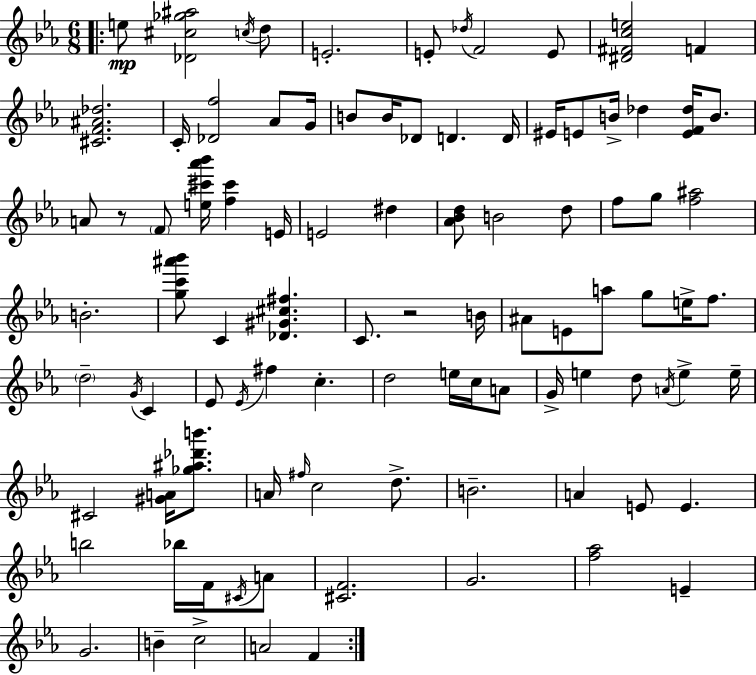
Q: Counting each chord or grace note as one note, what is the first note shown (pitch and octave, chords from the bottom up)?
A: E5